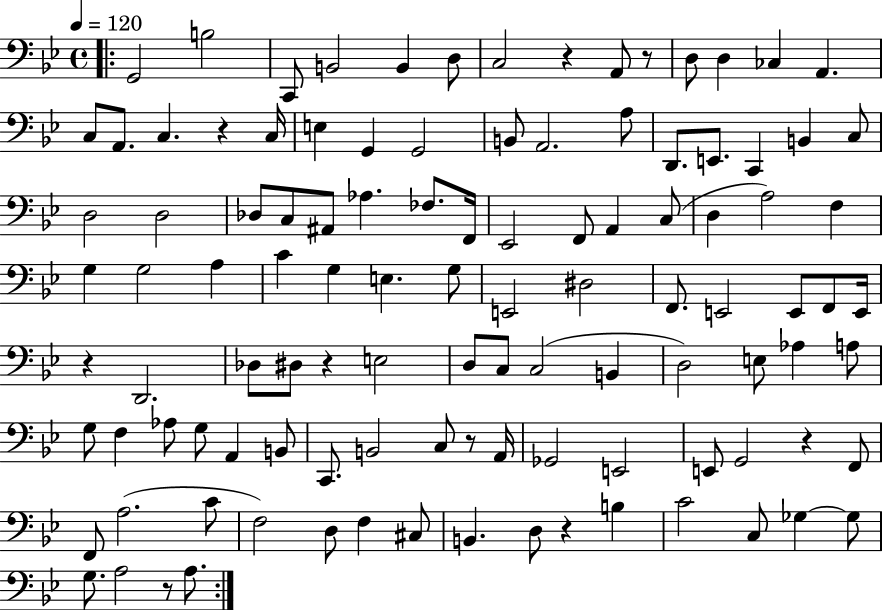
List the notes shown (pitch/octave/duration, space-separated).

G2/h B3/h C2/e B2/h B2/q D3/e C3/h R/q A2/e R/e D3/e D3/q Cb3/q A2/q. C3/e A2/e. C3/q. R/q C3/s E3/q G2/q G2/h B2/e A2/h. A3/e D2/e. E2/e. C2/q B2/q C3/e D3/h D3/h Db3/e C3/e A#2/e Ab3/q. Fb3/e. F2/s Eb2/h F2/e A2/q C3/e D3/q A3/h F3/q G3/q G3/h A3/q C4/q G3/q E3/q. G3/e E2/h D#3/h F2/e. E2/h E2/e F2/e E2/s R/q D2/h. Db3/e D#3/e R/q E3/h D3/e C3/e C3/h B2/q D3/h E3/e Ab3/q A3/e G3/e F3/q Ab3/e G3/e A2/q B2/e C2/e. B2/h C3/e R/e A2/s Gb2/h E2/h E2/e G2/h R/q F2/e F2/e A3/h. C4/e F3/h D3/e F3/q C#3/e B2/q. D3/e R/q B3/q C4/h C3/e Gb3/q Gb3/e G3/e. A3/h R/e A3/e.